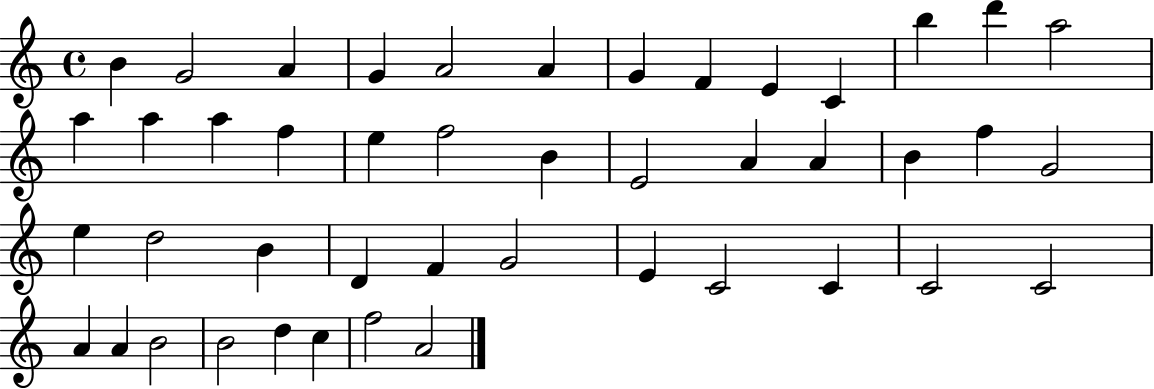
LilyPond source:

{
  \clef treble
  \time 4/4
  \defaultTimeSignature
  \key c \major
  b'4 g'2 a'4 | g'4 a'2 a'4 | g'4 f'4 e'4 c'4 | b''4 d'''4 a''2 | \break a''4 a''4 a''4 f''4 | e''4 f''2 b'4 | e'2 a'4 a'4 | b'4 f''4 g'2 | \break e''4 d''2 b'4 | d'4 f'4 g'2 | e'4 c'2 c'4 | c'2 c'2 | \break a'4 a'4 b'2 | b'2 d''4 c''4 | f''2 a'2 | \bar "|."
}